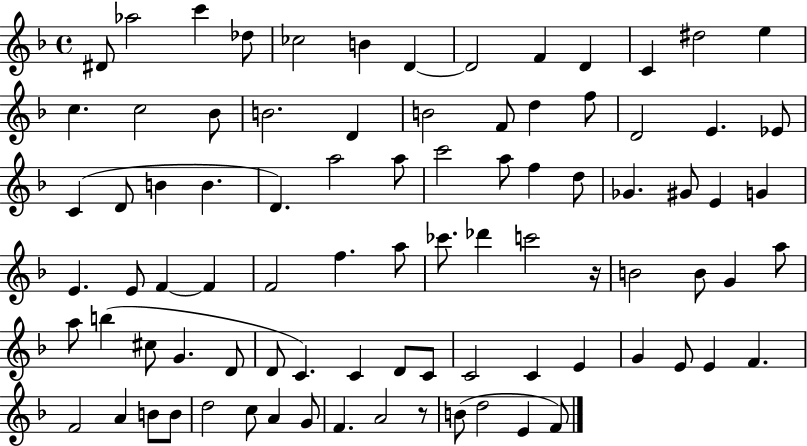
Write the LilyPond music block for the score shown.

{
  \clef treble
  \time 4/4
  \defaultTimeSignature
  \key f \major
  dis'8 aes''2 c'''4 des''8 | ces''2 b'4 d'4~ | d'2 f'4 d'4 | c'4 dis''2 e''4 | \break c''4. c''2 bes'8 | b'2. d'4 | b'2 f'8 d''4 f''8 | d'2 e'4. ees'8 | \break c'4( d'8 b'4 b'4. | d'4.) a''2 a''8 | c'''2 a''8 f''4 d''8 | ges'4. gis'8 e'4 g'4 | \break e'4. e'8 f'4~ f'4 | f'2 f''4. a''8 | ces'''8. des'''4 c'''2 r16 | b'2 b'8 g'4 a''8 | \break a''8 b''4( cis''8 g'4. d'8 | d'8 c'4.) c'4 d'8 c'8 | c'2 c'4 e'4 | g'4 e'8 e'4 f'4. | \break f'2 a'4 b'8 b'8 | d''2 c''8 a'4 g'8 | f'4. a'2 r8 | b'8( d''2 e'4 f'8) | \break \bar "|."
}